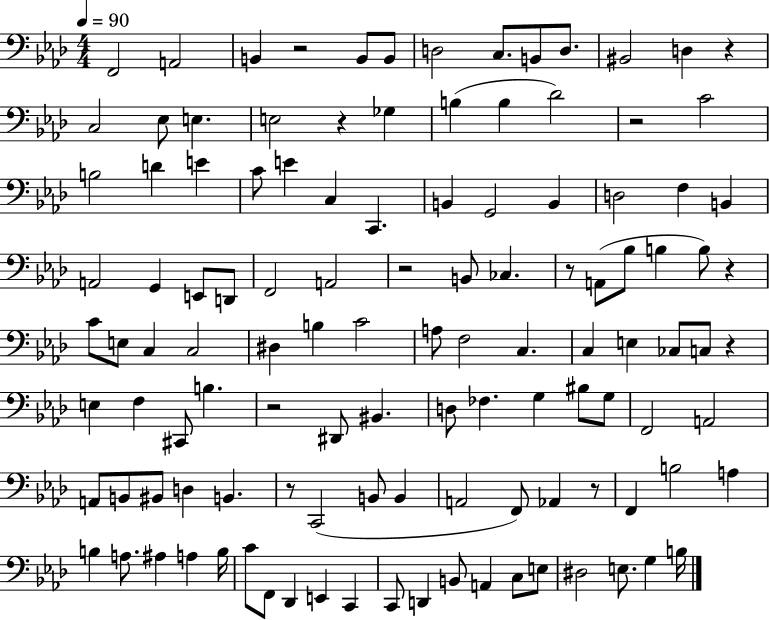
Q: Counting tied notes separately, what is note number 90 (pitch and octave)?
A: A3